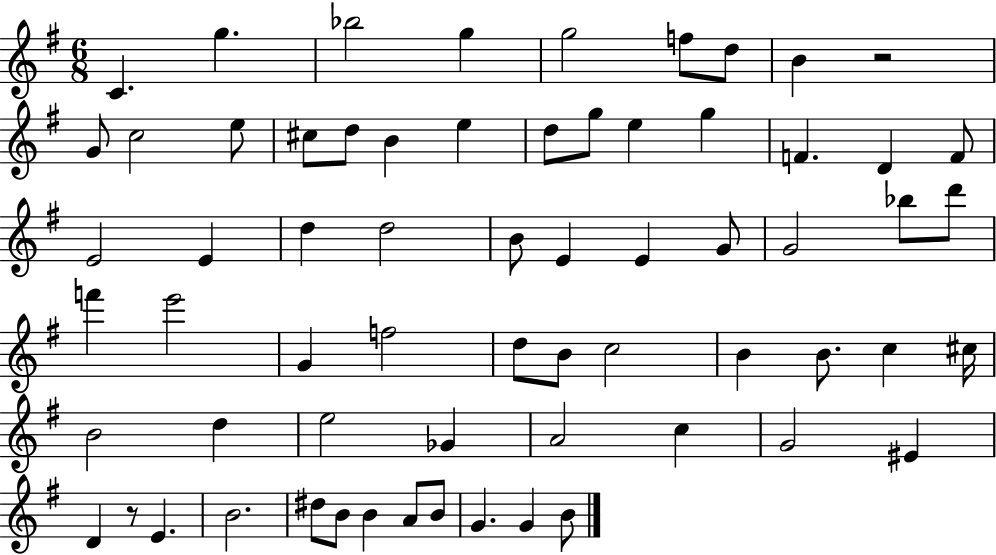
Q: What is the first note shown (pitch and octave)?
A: C4